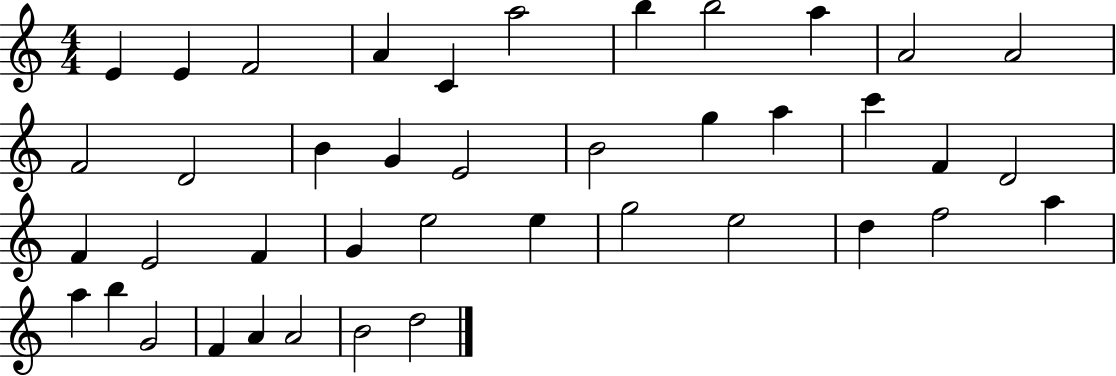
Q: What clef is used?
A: treble